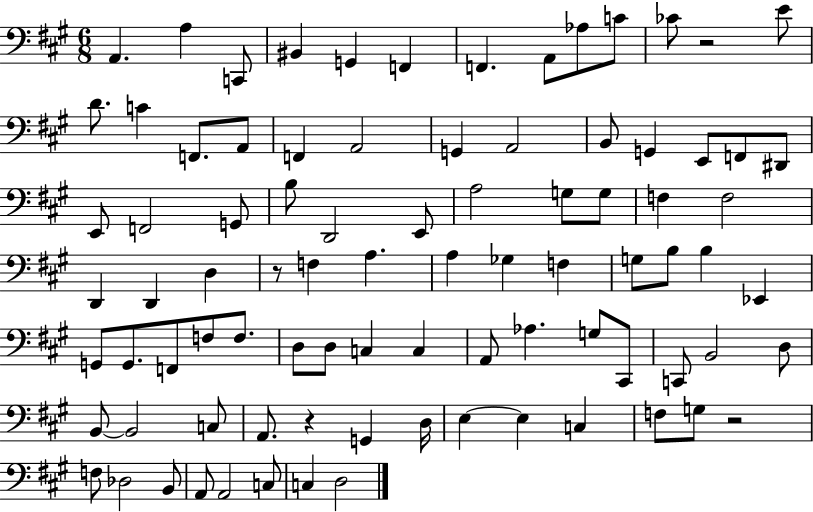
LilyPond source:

{
  \clef bass
  \numericTimeSignature
  \time 6/8
  \key a \major
  a,4. a4 c,8 | bis,4 g,4 f,4 | f,4. a,8 aes8 c'8 | ces'8 r2 e'8 | \break d'8. c'4 f,8. a,8 | f,4 a,2 | g,4 a,2 | b,8 g,4 e,8 f,8 dis,8 | \break e,8 f,2 g,8 | b8 d,2 e,8 | a2 g8 g8 | f4 f2 | \break d,4 d,4 d4 | r8 f4 a4. | a4 ges4 f4 | g8 b8 b4 ees,4 | \break g,8 g,8. f,8 f8 f8. | d8 d8 c4 c4 | a,8 aes4. g8 cis,8 | c,8 b,2 d8 | \break b,8~ b,2 c8 | a,8. r4 g,4 d16 | e4~ e4 c4 | f8 g8 r2 | \break f8 des2 b,8 | a,8 a,2 c8 | c4 d2 | \bar "|."
}